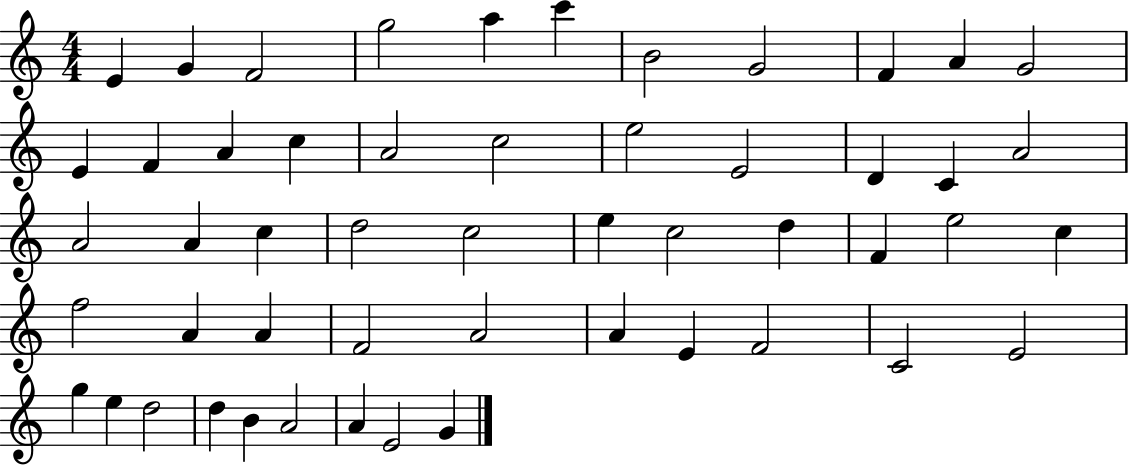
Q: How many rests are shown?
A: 0